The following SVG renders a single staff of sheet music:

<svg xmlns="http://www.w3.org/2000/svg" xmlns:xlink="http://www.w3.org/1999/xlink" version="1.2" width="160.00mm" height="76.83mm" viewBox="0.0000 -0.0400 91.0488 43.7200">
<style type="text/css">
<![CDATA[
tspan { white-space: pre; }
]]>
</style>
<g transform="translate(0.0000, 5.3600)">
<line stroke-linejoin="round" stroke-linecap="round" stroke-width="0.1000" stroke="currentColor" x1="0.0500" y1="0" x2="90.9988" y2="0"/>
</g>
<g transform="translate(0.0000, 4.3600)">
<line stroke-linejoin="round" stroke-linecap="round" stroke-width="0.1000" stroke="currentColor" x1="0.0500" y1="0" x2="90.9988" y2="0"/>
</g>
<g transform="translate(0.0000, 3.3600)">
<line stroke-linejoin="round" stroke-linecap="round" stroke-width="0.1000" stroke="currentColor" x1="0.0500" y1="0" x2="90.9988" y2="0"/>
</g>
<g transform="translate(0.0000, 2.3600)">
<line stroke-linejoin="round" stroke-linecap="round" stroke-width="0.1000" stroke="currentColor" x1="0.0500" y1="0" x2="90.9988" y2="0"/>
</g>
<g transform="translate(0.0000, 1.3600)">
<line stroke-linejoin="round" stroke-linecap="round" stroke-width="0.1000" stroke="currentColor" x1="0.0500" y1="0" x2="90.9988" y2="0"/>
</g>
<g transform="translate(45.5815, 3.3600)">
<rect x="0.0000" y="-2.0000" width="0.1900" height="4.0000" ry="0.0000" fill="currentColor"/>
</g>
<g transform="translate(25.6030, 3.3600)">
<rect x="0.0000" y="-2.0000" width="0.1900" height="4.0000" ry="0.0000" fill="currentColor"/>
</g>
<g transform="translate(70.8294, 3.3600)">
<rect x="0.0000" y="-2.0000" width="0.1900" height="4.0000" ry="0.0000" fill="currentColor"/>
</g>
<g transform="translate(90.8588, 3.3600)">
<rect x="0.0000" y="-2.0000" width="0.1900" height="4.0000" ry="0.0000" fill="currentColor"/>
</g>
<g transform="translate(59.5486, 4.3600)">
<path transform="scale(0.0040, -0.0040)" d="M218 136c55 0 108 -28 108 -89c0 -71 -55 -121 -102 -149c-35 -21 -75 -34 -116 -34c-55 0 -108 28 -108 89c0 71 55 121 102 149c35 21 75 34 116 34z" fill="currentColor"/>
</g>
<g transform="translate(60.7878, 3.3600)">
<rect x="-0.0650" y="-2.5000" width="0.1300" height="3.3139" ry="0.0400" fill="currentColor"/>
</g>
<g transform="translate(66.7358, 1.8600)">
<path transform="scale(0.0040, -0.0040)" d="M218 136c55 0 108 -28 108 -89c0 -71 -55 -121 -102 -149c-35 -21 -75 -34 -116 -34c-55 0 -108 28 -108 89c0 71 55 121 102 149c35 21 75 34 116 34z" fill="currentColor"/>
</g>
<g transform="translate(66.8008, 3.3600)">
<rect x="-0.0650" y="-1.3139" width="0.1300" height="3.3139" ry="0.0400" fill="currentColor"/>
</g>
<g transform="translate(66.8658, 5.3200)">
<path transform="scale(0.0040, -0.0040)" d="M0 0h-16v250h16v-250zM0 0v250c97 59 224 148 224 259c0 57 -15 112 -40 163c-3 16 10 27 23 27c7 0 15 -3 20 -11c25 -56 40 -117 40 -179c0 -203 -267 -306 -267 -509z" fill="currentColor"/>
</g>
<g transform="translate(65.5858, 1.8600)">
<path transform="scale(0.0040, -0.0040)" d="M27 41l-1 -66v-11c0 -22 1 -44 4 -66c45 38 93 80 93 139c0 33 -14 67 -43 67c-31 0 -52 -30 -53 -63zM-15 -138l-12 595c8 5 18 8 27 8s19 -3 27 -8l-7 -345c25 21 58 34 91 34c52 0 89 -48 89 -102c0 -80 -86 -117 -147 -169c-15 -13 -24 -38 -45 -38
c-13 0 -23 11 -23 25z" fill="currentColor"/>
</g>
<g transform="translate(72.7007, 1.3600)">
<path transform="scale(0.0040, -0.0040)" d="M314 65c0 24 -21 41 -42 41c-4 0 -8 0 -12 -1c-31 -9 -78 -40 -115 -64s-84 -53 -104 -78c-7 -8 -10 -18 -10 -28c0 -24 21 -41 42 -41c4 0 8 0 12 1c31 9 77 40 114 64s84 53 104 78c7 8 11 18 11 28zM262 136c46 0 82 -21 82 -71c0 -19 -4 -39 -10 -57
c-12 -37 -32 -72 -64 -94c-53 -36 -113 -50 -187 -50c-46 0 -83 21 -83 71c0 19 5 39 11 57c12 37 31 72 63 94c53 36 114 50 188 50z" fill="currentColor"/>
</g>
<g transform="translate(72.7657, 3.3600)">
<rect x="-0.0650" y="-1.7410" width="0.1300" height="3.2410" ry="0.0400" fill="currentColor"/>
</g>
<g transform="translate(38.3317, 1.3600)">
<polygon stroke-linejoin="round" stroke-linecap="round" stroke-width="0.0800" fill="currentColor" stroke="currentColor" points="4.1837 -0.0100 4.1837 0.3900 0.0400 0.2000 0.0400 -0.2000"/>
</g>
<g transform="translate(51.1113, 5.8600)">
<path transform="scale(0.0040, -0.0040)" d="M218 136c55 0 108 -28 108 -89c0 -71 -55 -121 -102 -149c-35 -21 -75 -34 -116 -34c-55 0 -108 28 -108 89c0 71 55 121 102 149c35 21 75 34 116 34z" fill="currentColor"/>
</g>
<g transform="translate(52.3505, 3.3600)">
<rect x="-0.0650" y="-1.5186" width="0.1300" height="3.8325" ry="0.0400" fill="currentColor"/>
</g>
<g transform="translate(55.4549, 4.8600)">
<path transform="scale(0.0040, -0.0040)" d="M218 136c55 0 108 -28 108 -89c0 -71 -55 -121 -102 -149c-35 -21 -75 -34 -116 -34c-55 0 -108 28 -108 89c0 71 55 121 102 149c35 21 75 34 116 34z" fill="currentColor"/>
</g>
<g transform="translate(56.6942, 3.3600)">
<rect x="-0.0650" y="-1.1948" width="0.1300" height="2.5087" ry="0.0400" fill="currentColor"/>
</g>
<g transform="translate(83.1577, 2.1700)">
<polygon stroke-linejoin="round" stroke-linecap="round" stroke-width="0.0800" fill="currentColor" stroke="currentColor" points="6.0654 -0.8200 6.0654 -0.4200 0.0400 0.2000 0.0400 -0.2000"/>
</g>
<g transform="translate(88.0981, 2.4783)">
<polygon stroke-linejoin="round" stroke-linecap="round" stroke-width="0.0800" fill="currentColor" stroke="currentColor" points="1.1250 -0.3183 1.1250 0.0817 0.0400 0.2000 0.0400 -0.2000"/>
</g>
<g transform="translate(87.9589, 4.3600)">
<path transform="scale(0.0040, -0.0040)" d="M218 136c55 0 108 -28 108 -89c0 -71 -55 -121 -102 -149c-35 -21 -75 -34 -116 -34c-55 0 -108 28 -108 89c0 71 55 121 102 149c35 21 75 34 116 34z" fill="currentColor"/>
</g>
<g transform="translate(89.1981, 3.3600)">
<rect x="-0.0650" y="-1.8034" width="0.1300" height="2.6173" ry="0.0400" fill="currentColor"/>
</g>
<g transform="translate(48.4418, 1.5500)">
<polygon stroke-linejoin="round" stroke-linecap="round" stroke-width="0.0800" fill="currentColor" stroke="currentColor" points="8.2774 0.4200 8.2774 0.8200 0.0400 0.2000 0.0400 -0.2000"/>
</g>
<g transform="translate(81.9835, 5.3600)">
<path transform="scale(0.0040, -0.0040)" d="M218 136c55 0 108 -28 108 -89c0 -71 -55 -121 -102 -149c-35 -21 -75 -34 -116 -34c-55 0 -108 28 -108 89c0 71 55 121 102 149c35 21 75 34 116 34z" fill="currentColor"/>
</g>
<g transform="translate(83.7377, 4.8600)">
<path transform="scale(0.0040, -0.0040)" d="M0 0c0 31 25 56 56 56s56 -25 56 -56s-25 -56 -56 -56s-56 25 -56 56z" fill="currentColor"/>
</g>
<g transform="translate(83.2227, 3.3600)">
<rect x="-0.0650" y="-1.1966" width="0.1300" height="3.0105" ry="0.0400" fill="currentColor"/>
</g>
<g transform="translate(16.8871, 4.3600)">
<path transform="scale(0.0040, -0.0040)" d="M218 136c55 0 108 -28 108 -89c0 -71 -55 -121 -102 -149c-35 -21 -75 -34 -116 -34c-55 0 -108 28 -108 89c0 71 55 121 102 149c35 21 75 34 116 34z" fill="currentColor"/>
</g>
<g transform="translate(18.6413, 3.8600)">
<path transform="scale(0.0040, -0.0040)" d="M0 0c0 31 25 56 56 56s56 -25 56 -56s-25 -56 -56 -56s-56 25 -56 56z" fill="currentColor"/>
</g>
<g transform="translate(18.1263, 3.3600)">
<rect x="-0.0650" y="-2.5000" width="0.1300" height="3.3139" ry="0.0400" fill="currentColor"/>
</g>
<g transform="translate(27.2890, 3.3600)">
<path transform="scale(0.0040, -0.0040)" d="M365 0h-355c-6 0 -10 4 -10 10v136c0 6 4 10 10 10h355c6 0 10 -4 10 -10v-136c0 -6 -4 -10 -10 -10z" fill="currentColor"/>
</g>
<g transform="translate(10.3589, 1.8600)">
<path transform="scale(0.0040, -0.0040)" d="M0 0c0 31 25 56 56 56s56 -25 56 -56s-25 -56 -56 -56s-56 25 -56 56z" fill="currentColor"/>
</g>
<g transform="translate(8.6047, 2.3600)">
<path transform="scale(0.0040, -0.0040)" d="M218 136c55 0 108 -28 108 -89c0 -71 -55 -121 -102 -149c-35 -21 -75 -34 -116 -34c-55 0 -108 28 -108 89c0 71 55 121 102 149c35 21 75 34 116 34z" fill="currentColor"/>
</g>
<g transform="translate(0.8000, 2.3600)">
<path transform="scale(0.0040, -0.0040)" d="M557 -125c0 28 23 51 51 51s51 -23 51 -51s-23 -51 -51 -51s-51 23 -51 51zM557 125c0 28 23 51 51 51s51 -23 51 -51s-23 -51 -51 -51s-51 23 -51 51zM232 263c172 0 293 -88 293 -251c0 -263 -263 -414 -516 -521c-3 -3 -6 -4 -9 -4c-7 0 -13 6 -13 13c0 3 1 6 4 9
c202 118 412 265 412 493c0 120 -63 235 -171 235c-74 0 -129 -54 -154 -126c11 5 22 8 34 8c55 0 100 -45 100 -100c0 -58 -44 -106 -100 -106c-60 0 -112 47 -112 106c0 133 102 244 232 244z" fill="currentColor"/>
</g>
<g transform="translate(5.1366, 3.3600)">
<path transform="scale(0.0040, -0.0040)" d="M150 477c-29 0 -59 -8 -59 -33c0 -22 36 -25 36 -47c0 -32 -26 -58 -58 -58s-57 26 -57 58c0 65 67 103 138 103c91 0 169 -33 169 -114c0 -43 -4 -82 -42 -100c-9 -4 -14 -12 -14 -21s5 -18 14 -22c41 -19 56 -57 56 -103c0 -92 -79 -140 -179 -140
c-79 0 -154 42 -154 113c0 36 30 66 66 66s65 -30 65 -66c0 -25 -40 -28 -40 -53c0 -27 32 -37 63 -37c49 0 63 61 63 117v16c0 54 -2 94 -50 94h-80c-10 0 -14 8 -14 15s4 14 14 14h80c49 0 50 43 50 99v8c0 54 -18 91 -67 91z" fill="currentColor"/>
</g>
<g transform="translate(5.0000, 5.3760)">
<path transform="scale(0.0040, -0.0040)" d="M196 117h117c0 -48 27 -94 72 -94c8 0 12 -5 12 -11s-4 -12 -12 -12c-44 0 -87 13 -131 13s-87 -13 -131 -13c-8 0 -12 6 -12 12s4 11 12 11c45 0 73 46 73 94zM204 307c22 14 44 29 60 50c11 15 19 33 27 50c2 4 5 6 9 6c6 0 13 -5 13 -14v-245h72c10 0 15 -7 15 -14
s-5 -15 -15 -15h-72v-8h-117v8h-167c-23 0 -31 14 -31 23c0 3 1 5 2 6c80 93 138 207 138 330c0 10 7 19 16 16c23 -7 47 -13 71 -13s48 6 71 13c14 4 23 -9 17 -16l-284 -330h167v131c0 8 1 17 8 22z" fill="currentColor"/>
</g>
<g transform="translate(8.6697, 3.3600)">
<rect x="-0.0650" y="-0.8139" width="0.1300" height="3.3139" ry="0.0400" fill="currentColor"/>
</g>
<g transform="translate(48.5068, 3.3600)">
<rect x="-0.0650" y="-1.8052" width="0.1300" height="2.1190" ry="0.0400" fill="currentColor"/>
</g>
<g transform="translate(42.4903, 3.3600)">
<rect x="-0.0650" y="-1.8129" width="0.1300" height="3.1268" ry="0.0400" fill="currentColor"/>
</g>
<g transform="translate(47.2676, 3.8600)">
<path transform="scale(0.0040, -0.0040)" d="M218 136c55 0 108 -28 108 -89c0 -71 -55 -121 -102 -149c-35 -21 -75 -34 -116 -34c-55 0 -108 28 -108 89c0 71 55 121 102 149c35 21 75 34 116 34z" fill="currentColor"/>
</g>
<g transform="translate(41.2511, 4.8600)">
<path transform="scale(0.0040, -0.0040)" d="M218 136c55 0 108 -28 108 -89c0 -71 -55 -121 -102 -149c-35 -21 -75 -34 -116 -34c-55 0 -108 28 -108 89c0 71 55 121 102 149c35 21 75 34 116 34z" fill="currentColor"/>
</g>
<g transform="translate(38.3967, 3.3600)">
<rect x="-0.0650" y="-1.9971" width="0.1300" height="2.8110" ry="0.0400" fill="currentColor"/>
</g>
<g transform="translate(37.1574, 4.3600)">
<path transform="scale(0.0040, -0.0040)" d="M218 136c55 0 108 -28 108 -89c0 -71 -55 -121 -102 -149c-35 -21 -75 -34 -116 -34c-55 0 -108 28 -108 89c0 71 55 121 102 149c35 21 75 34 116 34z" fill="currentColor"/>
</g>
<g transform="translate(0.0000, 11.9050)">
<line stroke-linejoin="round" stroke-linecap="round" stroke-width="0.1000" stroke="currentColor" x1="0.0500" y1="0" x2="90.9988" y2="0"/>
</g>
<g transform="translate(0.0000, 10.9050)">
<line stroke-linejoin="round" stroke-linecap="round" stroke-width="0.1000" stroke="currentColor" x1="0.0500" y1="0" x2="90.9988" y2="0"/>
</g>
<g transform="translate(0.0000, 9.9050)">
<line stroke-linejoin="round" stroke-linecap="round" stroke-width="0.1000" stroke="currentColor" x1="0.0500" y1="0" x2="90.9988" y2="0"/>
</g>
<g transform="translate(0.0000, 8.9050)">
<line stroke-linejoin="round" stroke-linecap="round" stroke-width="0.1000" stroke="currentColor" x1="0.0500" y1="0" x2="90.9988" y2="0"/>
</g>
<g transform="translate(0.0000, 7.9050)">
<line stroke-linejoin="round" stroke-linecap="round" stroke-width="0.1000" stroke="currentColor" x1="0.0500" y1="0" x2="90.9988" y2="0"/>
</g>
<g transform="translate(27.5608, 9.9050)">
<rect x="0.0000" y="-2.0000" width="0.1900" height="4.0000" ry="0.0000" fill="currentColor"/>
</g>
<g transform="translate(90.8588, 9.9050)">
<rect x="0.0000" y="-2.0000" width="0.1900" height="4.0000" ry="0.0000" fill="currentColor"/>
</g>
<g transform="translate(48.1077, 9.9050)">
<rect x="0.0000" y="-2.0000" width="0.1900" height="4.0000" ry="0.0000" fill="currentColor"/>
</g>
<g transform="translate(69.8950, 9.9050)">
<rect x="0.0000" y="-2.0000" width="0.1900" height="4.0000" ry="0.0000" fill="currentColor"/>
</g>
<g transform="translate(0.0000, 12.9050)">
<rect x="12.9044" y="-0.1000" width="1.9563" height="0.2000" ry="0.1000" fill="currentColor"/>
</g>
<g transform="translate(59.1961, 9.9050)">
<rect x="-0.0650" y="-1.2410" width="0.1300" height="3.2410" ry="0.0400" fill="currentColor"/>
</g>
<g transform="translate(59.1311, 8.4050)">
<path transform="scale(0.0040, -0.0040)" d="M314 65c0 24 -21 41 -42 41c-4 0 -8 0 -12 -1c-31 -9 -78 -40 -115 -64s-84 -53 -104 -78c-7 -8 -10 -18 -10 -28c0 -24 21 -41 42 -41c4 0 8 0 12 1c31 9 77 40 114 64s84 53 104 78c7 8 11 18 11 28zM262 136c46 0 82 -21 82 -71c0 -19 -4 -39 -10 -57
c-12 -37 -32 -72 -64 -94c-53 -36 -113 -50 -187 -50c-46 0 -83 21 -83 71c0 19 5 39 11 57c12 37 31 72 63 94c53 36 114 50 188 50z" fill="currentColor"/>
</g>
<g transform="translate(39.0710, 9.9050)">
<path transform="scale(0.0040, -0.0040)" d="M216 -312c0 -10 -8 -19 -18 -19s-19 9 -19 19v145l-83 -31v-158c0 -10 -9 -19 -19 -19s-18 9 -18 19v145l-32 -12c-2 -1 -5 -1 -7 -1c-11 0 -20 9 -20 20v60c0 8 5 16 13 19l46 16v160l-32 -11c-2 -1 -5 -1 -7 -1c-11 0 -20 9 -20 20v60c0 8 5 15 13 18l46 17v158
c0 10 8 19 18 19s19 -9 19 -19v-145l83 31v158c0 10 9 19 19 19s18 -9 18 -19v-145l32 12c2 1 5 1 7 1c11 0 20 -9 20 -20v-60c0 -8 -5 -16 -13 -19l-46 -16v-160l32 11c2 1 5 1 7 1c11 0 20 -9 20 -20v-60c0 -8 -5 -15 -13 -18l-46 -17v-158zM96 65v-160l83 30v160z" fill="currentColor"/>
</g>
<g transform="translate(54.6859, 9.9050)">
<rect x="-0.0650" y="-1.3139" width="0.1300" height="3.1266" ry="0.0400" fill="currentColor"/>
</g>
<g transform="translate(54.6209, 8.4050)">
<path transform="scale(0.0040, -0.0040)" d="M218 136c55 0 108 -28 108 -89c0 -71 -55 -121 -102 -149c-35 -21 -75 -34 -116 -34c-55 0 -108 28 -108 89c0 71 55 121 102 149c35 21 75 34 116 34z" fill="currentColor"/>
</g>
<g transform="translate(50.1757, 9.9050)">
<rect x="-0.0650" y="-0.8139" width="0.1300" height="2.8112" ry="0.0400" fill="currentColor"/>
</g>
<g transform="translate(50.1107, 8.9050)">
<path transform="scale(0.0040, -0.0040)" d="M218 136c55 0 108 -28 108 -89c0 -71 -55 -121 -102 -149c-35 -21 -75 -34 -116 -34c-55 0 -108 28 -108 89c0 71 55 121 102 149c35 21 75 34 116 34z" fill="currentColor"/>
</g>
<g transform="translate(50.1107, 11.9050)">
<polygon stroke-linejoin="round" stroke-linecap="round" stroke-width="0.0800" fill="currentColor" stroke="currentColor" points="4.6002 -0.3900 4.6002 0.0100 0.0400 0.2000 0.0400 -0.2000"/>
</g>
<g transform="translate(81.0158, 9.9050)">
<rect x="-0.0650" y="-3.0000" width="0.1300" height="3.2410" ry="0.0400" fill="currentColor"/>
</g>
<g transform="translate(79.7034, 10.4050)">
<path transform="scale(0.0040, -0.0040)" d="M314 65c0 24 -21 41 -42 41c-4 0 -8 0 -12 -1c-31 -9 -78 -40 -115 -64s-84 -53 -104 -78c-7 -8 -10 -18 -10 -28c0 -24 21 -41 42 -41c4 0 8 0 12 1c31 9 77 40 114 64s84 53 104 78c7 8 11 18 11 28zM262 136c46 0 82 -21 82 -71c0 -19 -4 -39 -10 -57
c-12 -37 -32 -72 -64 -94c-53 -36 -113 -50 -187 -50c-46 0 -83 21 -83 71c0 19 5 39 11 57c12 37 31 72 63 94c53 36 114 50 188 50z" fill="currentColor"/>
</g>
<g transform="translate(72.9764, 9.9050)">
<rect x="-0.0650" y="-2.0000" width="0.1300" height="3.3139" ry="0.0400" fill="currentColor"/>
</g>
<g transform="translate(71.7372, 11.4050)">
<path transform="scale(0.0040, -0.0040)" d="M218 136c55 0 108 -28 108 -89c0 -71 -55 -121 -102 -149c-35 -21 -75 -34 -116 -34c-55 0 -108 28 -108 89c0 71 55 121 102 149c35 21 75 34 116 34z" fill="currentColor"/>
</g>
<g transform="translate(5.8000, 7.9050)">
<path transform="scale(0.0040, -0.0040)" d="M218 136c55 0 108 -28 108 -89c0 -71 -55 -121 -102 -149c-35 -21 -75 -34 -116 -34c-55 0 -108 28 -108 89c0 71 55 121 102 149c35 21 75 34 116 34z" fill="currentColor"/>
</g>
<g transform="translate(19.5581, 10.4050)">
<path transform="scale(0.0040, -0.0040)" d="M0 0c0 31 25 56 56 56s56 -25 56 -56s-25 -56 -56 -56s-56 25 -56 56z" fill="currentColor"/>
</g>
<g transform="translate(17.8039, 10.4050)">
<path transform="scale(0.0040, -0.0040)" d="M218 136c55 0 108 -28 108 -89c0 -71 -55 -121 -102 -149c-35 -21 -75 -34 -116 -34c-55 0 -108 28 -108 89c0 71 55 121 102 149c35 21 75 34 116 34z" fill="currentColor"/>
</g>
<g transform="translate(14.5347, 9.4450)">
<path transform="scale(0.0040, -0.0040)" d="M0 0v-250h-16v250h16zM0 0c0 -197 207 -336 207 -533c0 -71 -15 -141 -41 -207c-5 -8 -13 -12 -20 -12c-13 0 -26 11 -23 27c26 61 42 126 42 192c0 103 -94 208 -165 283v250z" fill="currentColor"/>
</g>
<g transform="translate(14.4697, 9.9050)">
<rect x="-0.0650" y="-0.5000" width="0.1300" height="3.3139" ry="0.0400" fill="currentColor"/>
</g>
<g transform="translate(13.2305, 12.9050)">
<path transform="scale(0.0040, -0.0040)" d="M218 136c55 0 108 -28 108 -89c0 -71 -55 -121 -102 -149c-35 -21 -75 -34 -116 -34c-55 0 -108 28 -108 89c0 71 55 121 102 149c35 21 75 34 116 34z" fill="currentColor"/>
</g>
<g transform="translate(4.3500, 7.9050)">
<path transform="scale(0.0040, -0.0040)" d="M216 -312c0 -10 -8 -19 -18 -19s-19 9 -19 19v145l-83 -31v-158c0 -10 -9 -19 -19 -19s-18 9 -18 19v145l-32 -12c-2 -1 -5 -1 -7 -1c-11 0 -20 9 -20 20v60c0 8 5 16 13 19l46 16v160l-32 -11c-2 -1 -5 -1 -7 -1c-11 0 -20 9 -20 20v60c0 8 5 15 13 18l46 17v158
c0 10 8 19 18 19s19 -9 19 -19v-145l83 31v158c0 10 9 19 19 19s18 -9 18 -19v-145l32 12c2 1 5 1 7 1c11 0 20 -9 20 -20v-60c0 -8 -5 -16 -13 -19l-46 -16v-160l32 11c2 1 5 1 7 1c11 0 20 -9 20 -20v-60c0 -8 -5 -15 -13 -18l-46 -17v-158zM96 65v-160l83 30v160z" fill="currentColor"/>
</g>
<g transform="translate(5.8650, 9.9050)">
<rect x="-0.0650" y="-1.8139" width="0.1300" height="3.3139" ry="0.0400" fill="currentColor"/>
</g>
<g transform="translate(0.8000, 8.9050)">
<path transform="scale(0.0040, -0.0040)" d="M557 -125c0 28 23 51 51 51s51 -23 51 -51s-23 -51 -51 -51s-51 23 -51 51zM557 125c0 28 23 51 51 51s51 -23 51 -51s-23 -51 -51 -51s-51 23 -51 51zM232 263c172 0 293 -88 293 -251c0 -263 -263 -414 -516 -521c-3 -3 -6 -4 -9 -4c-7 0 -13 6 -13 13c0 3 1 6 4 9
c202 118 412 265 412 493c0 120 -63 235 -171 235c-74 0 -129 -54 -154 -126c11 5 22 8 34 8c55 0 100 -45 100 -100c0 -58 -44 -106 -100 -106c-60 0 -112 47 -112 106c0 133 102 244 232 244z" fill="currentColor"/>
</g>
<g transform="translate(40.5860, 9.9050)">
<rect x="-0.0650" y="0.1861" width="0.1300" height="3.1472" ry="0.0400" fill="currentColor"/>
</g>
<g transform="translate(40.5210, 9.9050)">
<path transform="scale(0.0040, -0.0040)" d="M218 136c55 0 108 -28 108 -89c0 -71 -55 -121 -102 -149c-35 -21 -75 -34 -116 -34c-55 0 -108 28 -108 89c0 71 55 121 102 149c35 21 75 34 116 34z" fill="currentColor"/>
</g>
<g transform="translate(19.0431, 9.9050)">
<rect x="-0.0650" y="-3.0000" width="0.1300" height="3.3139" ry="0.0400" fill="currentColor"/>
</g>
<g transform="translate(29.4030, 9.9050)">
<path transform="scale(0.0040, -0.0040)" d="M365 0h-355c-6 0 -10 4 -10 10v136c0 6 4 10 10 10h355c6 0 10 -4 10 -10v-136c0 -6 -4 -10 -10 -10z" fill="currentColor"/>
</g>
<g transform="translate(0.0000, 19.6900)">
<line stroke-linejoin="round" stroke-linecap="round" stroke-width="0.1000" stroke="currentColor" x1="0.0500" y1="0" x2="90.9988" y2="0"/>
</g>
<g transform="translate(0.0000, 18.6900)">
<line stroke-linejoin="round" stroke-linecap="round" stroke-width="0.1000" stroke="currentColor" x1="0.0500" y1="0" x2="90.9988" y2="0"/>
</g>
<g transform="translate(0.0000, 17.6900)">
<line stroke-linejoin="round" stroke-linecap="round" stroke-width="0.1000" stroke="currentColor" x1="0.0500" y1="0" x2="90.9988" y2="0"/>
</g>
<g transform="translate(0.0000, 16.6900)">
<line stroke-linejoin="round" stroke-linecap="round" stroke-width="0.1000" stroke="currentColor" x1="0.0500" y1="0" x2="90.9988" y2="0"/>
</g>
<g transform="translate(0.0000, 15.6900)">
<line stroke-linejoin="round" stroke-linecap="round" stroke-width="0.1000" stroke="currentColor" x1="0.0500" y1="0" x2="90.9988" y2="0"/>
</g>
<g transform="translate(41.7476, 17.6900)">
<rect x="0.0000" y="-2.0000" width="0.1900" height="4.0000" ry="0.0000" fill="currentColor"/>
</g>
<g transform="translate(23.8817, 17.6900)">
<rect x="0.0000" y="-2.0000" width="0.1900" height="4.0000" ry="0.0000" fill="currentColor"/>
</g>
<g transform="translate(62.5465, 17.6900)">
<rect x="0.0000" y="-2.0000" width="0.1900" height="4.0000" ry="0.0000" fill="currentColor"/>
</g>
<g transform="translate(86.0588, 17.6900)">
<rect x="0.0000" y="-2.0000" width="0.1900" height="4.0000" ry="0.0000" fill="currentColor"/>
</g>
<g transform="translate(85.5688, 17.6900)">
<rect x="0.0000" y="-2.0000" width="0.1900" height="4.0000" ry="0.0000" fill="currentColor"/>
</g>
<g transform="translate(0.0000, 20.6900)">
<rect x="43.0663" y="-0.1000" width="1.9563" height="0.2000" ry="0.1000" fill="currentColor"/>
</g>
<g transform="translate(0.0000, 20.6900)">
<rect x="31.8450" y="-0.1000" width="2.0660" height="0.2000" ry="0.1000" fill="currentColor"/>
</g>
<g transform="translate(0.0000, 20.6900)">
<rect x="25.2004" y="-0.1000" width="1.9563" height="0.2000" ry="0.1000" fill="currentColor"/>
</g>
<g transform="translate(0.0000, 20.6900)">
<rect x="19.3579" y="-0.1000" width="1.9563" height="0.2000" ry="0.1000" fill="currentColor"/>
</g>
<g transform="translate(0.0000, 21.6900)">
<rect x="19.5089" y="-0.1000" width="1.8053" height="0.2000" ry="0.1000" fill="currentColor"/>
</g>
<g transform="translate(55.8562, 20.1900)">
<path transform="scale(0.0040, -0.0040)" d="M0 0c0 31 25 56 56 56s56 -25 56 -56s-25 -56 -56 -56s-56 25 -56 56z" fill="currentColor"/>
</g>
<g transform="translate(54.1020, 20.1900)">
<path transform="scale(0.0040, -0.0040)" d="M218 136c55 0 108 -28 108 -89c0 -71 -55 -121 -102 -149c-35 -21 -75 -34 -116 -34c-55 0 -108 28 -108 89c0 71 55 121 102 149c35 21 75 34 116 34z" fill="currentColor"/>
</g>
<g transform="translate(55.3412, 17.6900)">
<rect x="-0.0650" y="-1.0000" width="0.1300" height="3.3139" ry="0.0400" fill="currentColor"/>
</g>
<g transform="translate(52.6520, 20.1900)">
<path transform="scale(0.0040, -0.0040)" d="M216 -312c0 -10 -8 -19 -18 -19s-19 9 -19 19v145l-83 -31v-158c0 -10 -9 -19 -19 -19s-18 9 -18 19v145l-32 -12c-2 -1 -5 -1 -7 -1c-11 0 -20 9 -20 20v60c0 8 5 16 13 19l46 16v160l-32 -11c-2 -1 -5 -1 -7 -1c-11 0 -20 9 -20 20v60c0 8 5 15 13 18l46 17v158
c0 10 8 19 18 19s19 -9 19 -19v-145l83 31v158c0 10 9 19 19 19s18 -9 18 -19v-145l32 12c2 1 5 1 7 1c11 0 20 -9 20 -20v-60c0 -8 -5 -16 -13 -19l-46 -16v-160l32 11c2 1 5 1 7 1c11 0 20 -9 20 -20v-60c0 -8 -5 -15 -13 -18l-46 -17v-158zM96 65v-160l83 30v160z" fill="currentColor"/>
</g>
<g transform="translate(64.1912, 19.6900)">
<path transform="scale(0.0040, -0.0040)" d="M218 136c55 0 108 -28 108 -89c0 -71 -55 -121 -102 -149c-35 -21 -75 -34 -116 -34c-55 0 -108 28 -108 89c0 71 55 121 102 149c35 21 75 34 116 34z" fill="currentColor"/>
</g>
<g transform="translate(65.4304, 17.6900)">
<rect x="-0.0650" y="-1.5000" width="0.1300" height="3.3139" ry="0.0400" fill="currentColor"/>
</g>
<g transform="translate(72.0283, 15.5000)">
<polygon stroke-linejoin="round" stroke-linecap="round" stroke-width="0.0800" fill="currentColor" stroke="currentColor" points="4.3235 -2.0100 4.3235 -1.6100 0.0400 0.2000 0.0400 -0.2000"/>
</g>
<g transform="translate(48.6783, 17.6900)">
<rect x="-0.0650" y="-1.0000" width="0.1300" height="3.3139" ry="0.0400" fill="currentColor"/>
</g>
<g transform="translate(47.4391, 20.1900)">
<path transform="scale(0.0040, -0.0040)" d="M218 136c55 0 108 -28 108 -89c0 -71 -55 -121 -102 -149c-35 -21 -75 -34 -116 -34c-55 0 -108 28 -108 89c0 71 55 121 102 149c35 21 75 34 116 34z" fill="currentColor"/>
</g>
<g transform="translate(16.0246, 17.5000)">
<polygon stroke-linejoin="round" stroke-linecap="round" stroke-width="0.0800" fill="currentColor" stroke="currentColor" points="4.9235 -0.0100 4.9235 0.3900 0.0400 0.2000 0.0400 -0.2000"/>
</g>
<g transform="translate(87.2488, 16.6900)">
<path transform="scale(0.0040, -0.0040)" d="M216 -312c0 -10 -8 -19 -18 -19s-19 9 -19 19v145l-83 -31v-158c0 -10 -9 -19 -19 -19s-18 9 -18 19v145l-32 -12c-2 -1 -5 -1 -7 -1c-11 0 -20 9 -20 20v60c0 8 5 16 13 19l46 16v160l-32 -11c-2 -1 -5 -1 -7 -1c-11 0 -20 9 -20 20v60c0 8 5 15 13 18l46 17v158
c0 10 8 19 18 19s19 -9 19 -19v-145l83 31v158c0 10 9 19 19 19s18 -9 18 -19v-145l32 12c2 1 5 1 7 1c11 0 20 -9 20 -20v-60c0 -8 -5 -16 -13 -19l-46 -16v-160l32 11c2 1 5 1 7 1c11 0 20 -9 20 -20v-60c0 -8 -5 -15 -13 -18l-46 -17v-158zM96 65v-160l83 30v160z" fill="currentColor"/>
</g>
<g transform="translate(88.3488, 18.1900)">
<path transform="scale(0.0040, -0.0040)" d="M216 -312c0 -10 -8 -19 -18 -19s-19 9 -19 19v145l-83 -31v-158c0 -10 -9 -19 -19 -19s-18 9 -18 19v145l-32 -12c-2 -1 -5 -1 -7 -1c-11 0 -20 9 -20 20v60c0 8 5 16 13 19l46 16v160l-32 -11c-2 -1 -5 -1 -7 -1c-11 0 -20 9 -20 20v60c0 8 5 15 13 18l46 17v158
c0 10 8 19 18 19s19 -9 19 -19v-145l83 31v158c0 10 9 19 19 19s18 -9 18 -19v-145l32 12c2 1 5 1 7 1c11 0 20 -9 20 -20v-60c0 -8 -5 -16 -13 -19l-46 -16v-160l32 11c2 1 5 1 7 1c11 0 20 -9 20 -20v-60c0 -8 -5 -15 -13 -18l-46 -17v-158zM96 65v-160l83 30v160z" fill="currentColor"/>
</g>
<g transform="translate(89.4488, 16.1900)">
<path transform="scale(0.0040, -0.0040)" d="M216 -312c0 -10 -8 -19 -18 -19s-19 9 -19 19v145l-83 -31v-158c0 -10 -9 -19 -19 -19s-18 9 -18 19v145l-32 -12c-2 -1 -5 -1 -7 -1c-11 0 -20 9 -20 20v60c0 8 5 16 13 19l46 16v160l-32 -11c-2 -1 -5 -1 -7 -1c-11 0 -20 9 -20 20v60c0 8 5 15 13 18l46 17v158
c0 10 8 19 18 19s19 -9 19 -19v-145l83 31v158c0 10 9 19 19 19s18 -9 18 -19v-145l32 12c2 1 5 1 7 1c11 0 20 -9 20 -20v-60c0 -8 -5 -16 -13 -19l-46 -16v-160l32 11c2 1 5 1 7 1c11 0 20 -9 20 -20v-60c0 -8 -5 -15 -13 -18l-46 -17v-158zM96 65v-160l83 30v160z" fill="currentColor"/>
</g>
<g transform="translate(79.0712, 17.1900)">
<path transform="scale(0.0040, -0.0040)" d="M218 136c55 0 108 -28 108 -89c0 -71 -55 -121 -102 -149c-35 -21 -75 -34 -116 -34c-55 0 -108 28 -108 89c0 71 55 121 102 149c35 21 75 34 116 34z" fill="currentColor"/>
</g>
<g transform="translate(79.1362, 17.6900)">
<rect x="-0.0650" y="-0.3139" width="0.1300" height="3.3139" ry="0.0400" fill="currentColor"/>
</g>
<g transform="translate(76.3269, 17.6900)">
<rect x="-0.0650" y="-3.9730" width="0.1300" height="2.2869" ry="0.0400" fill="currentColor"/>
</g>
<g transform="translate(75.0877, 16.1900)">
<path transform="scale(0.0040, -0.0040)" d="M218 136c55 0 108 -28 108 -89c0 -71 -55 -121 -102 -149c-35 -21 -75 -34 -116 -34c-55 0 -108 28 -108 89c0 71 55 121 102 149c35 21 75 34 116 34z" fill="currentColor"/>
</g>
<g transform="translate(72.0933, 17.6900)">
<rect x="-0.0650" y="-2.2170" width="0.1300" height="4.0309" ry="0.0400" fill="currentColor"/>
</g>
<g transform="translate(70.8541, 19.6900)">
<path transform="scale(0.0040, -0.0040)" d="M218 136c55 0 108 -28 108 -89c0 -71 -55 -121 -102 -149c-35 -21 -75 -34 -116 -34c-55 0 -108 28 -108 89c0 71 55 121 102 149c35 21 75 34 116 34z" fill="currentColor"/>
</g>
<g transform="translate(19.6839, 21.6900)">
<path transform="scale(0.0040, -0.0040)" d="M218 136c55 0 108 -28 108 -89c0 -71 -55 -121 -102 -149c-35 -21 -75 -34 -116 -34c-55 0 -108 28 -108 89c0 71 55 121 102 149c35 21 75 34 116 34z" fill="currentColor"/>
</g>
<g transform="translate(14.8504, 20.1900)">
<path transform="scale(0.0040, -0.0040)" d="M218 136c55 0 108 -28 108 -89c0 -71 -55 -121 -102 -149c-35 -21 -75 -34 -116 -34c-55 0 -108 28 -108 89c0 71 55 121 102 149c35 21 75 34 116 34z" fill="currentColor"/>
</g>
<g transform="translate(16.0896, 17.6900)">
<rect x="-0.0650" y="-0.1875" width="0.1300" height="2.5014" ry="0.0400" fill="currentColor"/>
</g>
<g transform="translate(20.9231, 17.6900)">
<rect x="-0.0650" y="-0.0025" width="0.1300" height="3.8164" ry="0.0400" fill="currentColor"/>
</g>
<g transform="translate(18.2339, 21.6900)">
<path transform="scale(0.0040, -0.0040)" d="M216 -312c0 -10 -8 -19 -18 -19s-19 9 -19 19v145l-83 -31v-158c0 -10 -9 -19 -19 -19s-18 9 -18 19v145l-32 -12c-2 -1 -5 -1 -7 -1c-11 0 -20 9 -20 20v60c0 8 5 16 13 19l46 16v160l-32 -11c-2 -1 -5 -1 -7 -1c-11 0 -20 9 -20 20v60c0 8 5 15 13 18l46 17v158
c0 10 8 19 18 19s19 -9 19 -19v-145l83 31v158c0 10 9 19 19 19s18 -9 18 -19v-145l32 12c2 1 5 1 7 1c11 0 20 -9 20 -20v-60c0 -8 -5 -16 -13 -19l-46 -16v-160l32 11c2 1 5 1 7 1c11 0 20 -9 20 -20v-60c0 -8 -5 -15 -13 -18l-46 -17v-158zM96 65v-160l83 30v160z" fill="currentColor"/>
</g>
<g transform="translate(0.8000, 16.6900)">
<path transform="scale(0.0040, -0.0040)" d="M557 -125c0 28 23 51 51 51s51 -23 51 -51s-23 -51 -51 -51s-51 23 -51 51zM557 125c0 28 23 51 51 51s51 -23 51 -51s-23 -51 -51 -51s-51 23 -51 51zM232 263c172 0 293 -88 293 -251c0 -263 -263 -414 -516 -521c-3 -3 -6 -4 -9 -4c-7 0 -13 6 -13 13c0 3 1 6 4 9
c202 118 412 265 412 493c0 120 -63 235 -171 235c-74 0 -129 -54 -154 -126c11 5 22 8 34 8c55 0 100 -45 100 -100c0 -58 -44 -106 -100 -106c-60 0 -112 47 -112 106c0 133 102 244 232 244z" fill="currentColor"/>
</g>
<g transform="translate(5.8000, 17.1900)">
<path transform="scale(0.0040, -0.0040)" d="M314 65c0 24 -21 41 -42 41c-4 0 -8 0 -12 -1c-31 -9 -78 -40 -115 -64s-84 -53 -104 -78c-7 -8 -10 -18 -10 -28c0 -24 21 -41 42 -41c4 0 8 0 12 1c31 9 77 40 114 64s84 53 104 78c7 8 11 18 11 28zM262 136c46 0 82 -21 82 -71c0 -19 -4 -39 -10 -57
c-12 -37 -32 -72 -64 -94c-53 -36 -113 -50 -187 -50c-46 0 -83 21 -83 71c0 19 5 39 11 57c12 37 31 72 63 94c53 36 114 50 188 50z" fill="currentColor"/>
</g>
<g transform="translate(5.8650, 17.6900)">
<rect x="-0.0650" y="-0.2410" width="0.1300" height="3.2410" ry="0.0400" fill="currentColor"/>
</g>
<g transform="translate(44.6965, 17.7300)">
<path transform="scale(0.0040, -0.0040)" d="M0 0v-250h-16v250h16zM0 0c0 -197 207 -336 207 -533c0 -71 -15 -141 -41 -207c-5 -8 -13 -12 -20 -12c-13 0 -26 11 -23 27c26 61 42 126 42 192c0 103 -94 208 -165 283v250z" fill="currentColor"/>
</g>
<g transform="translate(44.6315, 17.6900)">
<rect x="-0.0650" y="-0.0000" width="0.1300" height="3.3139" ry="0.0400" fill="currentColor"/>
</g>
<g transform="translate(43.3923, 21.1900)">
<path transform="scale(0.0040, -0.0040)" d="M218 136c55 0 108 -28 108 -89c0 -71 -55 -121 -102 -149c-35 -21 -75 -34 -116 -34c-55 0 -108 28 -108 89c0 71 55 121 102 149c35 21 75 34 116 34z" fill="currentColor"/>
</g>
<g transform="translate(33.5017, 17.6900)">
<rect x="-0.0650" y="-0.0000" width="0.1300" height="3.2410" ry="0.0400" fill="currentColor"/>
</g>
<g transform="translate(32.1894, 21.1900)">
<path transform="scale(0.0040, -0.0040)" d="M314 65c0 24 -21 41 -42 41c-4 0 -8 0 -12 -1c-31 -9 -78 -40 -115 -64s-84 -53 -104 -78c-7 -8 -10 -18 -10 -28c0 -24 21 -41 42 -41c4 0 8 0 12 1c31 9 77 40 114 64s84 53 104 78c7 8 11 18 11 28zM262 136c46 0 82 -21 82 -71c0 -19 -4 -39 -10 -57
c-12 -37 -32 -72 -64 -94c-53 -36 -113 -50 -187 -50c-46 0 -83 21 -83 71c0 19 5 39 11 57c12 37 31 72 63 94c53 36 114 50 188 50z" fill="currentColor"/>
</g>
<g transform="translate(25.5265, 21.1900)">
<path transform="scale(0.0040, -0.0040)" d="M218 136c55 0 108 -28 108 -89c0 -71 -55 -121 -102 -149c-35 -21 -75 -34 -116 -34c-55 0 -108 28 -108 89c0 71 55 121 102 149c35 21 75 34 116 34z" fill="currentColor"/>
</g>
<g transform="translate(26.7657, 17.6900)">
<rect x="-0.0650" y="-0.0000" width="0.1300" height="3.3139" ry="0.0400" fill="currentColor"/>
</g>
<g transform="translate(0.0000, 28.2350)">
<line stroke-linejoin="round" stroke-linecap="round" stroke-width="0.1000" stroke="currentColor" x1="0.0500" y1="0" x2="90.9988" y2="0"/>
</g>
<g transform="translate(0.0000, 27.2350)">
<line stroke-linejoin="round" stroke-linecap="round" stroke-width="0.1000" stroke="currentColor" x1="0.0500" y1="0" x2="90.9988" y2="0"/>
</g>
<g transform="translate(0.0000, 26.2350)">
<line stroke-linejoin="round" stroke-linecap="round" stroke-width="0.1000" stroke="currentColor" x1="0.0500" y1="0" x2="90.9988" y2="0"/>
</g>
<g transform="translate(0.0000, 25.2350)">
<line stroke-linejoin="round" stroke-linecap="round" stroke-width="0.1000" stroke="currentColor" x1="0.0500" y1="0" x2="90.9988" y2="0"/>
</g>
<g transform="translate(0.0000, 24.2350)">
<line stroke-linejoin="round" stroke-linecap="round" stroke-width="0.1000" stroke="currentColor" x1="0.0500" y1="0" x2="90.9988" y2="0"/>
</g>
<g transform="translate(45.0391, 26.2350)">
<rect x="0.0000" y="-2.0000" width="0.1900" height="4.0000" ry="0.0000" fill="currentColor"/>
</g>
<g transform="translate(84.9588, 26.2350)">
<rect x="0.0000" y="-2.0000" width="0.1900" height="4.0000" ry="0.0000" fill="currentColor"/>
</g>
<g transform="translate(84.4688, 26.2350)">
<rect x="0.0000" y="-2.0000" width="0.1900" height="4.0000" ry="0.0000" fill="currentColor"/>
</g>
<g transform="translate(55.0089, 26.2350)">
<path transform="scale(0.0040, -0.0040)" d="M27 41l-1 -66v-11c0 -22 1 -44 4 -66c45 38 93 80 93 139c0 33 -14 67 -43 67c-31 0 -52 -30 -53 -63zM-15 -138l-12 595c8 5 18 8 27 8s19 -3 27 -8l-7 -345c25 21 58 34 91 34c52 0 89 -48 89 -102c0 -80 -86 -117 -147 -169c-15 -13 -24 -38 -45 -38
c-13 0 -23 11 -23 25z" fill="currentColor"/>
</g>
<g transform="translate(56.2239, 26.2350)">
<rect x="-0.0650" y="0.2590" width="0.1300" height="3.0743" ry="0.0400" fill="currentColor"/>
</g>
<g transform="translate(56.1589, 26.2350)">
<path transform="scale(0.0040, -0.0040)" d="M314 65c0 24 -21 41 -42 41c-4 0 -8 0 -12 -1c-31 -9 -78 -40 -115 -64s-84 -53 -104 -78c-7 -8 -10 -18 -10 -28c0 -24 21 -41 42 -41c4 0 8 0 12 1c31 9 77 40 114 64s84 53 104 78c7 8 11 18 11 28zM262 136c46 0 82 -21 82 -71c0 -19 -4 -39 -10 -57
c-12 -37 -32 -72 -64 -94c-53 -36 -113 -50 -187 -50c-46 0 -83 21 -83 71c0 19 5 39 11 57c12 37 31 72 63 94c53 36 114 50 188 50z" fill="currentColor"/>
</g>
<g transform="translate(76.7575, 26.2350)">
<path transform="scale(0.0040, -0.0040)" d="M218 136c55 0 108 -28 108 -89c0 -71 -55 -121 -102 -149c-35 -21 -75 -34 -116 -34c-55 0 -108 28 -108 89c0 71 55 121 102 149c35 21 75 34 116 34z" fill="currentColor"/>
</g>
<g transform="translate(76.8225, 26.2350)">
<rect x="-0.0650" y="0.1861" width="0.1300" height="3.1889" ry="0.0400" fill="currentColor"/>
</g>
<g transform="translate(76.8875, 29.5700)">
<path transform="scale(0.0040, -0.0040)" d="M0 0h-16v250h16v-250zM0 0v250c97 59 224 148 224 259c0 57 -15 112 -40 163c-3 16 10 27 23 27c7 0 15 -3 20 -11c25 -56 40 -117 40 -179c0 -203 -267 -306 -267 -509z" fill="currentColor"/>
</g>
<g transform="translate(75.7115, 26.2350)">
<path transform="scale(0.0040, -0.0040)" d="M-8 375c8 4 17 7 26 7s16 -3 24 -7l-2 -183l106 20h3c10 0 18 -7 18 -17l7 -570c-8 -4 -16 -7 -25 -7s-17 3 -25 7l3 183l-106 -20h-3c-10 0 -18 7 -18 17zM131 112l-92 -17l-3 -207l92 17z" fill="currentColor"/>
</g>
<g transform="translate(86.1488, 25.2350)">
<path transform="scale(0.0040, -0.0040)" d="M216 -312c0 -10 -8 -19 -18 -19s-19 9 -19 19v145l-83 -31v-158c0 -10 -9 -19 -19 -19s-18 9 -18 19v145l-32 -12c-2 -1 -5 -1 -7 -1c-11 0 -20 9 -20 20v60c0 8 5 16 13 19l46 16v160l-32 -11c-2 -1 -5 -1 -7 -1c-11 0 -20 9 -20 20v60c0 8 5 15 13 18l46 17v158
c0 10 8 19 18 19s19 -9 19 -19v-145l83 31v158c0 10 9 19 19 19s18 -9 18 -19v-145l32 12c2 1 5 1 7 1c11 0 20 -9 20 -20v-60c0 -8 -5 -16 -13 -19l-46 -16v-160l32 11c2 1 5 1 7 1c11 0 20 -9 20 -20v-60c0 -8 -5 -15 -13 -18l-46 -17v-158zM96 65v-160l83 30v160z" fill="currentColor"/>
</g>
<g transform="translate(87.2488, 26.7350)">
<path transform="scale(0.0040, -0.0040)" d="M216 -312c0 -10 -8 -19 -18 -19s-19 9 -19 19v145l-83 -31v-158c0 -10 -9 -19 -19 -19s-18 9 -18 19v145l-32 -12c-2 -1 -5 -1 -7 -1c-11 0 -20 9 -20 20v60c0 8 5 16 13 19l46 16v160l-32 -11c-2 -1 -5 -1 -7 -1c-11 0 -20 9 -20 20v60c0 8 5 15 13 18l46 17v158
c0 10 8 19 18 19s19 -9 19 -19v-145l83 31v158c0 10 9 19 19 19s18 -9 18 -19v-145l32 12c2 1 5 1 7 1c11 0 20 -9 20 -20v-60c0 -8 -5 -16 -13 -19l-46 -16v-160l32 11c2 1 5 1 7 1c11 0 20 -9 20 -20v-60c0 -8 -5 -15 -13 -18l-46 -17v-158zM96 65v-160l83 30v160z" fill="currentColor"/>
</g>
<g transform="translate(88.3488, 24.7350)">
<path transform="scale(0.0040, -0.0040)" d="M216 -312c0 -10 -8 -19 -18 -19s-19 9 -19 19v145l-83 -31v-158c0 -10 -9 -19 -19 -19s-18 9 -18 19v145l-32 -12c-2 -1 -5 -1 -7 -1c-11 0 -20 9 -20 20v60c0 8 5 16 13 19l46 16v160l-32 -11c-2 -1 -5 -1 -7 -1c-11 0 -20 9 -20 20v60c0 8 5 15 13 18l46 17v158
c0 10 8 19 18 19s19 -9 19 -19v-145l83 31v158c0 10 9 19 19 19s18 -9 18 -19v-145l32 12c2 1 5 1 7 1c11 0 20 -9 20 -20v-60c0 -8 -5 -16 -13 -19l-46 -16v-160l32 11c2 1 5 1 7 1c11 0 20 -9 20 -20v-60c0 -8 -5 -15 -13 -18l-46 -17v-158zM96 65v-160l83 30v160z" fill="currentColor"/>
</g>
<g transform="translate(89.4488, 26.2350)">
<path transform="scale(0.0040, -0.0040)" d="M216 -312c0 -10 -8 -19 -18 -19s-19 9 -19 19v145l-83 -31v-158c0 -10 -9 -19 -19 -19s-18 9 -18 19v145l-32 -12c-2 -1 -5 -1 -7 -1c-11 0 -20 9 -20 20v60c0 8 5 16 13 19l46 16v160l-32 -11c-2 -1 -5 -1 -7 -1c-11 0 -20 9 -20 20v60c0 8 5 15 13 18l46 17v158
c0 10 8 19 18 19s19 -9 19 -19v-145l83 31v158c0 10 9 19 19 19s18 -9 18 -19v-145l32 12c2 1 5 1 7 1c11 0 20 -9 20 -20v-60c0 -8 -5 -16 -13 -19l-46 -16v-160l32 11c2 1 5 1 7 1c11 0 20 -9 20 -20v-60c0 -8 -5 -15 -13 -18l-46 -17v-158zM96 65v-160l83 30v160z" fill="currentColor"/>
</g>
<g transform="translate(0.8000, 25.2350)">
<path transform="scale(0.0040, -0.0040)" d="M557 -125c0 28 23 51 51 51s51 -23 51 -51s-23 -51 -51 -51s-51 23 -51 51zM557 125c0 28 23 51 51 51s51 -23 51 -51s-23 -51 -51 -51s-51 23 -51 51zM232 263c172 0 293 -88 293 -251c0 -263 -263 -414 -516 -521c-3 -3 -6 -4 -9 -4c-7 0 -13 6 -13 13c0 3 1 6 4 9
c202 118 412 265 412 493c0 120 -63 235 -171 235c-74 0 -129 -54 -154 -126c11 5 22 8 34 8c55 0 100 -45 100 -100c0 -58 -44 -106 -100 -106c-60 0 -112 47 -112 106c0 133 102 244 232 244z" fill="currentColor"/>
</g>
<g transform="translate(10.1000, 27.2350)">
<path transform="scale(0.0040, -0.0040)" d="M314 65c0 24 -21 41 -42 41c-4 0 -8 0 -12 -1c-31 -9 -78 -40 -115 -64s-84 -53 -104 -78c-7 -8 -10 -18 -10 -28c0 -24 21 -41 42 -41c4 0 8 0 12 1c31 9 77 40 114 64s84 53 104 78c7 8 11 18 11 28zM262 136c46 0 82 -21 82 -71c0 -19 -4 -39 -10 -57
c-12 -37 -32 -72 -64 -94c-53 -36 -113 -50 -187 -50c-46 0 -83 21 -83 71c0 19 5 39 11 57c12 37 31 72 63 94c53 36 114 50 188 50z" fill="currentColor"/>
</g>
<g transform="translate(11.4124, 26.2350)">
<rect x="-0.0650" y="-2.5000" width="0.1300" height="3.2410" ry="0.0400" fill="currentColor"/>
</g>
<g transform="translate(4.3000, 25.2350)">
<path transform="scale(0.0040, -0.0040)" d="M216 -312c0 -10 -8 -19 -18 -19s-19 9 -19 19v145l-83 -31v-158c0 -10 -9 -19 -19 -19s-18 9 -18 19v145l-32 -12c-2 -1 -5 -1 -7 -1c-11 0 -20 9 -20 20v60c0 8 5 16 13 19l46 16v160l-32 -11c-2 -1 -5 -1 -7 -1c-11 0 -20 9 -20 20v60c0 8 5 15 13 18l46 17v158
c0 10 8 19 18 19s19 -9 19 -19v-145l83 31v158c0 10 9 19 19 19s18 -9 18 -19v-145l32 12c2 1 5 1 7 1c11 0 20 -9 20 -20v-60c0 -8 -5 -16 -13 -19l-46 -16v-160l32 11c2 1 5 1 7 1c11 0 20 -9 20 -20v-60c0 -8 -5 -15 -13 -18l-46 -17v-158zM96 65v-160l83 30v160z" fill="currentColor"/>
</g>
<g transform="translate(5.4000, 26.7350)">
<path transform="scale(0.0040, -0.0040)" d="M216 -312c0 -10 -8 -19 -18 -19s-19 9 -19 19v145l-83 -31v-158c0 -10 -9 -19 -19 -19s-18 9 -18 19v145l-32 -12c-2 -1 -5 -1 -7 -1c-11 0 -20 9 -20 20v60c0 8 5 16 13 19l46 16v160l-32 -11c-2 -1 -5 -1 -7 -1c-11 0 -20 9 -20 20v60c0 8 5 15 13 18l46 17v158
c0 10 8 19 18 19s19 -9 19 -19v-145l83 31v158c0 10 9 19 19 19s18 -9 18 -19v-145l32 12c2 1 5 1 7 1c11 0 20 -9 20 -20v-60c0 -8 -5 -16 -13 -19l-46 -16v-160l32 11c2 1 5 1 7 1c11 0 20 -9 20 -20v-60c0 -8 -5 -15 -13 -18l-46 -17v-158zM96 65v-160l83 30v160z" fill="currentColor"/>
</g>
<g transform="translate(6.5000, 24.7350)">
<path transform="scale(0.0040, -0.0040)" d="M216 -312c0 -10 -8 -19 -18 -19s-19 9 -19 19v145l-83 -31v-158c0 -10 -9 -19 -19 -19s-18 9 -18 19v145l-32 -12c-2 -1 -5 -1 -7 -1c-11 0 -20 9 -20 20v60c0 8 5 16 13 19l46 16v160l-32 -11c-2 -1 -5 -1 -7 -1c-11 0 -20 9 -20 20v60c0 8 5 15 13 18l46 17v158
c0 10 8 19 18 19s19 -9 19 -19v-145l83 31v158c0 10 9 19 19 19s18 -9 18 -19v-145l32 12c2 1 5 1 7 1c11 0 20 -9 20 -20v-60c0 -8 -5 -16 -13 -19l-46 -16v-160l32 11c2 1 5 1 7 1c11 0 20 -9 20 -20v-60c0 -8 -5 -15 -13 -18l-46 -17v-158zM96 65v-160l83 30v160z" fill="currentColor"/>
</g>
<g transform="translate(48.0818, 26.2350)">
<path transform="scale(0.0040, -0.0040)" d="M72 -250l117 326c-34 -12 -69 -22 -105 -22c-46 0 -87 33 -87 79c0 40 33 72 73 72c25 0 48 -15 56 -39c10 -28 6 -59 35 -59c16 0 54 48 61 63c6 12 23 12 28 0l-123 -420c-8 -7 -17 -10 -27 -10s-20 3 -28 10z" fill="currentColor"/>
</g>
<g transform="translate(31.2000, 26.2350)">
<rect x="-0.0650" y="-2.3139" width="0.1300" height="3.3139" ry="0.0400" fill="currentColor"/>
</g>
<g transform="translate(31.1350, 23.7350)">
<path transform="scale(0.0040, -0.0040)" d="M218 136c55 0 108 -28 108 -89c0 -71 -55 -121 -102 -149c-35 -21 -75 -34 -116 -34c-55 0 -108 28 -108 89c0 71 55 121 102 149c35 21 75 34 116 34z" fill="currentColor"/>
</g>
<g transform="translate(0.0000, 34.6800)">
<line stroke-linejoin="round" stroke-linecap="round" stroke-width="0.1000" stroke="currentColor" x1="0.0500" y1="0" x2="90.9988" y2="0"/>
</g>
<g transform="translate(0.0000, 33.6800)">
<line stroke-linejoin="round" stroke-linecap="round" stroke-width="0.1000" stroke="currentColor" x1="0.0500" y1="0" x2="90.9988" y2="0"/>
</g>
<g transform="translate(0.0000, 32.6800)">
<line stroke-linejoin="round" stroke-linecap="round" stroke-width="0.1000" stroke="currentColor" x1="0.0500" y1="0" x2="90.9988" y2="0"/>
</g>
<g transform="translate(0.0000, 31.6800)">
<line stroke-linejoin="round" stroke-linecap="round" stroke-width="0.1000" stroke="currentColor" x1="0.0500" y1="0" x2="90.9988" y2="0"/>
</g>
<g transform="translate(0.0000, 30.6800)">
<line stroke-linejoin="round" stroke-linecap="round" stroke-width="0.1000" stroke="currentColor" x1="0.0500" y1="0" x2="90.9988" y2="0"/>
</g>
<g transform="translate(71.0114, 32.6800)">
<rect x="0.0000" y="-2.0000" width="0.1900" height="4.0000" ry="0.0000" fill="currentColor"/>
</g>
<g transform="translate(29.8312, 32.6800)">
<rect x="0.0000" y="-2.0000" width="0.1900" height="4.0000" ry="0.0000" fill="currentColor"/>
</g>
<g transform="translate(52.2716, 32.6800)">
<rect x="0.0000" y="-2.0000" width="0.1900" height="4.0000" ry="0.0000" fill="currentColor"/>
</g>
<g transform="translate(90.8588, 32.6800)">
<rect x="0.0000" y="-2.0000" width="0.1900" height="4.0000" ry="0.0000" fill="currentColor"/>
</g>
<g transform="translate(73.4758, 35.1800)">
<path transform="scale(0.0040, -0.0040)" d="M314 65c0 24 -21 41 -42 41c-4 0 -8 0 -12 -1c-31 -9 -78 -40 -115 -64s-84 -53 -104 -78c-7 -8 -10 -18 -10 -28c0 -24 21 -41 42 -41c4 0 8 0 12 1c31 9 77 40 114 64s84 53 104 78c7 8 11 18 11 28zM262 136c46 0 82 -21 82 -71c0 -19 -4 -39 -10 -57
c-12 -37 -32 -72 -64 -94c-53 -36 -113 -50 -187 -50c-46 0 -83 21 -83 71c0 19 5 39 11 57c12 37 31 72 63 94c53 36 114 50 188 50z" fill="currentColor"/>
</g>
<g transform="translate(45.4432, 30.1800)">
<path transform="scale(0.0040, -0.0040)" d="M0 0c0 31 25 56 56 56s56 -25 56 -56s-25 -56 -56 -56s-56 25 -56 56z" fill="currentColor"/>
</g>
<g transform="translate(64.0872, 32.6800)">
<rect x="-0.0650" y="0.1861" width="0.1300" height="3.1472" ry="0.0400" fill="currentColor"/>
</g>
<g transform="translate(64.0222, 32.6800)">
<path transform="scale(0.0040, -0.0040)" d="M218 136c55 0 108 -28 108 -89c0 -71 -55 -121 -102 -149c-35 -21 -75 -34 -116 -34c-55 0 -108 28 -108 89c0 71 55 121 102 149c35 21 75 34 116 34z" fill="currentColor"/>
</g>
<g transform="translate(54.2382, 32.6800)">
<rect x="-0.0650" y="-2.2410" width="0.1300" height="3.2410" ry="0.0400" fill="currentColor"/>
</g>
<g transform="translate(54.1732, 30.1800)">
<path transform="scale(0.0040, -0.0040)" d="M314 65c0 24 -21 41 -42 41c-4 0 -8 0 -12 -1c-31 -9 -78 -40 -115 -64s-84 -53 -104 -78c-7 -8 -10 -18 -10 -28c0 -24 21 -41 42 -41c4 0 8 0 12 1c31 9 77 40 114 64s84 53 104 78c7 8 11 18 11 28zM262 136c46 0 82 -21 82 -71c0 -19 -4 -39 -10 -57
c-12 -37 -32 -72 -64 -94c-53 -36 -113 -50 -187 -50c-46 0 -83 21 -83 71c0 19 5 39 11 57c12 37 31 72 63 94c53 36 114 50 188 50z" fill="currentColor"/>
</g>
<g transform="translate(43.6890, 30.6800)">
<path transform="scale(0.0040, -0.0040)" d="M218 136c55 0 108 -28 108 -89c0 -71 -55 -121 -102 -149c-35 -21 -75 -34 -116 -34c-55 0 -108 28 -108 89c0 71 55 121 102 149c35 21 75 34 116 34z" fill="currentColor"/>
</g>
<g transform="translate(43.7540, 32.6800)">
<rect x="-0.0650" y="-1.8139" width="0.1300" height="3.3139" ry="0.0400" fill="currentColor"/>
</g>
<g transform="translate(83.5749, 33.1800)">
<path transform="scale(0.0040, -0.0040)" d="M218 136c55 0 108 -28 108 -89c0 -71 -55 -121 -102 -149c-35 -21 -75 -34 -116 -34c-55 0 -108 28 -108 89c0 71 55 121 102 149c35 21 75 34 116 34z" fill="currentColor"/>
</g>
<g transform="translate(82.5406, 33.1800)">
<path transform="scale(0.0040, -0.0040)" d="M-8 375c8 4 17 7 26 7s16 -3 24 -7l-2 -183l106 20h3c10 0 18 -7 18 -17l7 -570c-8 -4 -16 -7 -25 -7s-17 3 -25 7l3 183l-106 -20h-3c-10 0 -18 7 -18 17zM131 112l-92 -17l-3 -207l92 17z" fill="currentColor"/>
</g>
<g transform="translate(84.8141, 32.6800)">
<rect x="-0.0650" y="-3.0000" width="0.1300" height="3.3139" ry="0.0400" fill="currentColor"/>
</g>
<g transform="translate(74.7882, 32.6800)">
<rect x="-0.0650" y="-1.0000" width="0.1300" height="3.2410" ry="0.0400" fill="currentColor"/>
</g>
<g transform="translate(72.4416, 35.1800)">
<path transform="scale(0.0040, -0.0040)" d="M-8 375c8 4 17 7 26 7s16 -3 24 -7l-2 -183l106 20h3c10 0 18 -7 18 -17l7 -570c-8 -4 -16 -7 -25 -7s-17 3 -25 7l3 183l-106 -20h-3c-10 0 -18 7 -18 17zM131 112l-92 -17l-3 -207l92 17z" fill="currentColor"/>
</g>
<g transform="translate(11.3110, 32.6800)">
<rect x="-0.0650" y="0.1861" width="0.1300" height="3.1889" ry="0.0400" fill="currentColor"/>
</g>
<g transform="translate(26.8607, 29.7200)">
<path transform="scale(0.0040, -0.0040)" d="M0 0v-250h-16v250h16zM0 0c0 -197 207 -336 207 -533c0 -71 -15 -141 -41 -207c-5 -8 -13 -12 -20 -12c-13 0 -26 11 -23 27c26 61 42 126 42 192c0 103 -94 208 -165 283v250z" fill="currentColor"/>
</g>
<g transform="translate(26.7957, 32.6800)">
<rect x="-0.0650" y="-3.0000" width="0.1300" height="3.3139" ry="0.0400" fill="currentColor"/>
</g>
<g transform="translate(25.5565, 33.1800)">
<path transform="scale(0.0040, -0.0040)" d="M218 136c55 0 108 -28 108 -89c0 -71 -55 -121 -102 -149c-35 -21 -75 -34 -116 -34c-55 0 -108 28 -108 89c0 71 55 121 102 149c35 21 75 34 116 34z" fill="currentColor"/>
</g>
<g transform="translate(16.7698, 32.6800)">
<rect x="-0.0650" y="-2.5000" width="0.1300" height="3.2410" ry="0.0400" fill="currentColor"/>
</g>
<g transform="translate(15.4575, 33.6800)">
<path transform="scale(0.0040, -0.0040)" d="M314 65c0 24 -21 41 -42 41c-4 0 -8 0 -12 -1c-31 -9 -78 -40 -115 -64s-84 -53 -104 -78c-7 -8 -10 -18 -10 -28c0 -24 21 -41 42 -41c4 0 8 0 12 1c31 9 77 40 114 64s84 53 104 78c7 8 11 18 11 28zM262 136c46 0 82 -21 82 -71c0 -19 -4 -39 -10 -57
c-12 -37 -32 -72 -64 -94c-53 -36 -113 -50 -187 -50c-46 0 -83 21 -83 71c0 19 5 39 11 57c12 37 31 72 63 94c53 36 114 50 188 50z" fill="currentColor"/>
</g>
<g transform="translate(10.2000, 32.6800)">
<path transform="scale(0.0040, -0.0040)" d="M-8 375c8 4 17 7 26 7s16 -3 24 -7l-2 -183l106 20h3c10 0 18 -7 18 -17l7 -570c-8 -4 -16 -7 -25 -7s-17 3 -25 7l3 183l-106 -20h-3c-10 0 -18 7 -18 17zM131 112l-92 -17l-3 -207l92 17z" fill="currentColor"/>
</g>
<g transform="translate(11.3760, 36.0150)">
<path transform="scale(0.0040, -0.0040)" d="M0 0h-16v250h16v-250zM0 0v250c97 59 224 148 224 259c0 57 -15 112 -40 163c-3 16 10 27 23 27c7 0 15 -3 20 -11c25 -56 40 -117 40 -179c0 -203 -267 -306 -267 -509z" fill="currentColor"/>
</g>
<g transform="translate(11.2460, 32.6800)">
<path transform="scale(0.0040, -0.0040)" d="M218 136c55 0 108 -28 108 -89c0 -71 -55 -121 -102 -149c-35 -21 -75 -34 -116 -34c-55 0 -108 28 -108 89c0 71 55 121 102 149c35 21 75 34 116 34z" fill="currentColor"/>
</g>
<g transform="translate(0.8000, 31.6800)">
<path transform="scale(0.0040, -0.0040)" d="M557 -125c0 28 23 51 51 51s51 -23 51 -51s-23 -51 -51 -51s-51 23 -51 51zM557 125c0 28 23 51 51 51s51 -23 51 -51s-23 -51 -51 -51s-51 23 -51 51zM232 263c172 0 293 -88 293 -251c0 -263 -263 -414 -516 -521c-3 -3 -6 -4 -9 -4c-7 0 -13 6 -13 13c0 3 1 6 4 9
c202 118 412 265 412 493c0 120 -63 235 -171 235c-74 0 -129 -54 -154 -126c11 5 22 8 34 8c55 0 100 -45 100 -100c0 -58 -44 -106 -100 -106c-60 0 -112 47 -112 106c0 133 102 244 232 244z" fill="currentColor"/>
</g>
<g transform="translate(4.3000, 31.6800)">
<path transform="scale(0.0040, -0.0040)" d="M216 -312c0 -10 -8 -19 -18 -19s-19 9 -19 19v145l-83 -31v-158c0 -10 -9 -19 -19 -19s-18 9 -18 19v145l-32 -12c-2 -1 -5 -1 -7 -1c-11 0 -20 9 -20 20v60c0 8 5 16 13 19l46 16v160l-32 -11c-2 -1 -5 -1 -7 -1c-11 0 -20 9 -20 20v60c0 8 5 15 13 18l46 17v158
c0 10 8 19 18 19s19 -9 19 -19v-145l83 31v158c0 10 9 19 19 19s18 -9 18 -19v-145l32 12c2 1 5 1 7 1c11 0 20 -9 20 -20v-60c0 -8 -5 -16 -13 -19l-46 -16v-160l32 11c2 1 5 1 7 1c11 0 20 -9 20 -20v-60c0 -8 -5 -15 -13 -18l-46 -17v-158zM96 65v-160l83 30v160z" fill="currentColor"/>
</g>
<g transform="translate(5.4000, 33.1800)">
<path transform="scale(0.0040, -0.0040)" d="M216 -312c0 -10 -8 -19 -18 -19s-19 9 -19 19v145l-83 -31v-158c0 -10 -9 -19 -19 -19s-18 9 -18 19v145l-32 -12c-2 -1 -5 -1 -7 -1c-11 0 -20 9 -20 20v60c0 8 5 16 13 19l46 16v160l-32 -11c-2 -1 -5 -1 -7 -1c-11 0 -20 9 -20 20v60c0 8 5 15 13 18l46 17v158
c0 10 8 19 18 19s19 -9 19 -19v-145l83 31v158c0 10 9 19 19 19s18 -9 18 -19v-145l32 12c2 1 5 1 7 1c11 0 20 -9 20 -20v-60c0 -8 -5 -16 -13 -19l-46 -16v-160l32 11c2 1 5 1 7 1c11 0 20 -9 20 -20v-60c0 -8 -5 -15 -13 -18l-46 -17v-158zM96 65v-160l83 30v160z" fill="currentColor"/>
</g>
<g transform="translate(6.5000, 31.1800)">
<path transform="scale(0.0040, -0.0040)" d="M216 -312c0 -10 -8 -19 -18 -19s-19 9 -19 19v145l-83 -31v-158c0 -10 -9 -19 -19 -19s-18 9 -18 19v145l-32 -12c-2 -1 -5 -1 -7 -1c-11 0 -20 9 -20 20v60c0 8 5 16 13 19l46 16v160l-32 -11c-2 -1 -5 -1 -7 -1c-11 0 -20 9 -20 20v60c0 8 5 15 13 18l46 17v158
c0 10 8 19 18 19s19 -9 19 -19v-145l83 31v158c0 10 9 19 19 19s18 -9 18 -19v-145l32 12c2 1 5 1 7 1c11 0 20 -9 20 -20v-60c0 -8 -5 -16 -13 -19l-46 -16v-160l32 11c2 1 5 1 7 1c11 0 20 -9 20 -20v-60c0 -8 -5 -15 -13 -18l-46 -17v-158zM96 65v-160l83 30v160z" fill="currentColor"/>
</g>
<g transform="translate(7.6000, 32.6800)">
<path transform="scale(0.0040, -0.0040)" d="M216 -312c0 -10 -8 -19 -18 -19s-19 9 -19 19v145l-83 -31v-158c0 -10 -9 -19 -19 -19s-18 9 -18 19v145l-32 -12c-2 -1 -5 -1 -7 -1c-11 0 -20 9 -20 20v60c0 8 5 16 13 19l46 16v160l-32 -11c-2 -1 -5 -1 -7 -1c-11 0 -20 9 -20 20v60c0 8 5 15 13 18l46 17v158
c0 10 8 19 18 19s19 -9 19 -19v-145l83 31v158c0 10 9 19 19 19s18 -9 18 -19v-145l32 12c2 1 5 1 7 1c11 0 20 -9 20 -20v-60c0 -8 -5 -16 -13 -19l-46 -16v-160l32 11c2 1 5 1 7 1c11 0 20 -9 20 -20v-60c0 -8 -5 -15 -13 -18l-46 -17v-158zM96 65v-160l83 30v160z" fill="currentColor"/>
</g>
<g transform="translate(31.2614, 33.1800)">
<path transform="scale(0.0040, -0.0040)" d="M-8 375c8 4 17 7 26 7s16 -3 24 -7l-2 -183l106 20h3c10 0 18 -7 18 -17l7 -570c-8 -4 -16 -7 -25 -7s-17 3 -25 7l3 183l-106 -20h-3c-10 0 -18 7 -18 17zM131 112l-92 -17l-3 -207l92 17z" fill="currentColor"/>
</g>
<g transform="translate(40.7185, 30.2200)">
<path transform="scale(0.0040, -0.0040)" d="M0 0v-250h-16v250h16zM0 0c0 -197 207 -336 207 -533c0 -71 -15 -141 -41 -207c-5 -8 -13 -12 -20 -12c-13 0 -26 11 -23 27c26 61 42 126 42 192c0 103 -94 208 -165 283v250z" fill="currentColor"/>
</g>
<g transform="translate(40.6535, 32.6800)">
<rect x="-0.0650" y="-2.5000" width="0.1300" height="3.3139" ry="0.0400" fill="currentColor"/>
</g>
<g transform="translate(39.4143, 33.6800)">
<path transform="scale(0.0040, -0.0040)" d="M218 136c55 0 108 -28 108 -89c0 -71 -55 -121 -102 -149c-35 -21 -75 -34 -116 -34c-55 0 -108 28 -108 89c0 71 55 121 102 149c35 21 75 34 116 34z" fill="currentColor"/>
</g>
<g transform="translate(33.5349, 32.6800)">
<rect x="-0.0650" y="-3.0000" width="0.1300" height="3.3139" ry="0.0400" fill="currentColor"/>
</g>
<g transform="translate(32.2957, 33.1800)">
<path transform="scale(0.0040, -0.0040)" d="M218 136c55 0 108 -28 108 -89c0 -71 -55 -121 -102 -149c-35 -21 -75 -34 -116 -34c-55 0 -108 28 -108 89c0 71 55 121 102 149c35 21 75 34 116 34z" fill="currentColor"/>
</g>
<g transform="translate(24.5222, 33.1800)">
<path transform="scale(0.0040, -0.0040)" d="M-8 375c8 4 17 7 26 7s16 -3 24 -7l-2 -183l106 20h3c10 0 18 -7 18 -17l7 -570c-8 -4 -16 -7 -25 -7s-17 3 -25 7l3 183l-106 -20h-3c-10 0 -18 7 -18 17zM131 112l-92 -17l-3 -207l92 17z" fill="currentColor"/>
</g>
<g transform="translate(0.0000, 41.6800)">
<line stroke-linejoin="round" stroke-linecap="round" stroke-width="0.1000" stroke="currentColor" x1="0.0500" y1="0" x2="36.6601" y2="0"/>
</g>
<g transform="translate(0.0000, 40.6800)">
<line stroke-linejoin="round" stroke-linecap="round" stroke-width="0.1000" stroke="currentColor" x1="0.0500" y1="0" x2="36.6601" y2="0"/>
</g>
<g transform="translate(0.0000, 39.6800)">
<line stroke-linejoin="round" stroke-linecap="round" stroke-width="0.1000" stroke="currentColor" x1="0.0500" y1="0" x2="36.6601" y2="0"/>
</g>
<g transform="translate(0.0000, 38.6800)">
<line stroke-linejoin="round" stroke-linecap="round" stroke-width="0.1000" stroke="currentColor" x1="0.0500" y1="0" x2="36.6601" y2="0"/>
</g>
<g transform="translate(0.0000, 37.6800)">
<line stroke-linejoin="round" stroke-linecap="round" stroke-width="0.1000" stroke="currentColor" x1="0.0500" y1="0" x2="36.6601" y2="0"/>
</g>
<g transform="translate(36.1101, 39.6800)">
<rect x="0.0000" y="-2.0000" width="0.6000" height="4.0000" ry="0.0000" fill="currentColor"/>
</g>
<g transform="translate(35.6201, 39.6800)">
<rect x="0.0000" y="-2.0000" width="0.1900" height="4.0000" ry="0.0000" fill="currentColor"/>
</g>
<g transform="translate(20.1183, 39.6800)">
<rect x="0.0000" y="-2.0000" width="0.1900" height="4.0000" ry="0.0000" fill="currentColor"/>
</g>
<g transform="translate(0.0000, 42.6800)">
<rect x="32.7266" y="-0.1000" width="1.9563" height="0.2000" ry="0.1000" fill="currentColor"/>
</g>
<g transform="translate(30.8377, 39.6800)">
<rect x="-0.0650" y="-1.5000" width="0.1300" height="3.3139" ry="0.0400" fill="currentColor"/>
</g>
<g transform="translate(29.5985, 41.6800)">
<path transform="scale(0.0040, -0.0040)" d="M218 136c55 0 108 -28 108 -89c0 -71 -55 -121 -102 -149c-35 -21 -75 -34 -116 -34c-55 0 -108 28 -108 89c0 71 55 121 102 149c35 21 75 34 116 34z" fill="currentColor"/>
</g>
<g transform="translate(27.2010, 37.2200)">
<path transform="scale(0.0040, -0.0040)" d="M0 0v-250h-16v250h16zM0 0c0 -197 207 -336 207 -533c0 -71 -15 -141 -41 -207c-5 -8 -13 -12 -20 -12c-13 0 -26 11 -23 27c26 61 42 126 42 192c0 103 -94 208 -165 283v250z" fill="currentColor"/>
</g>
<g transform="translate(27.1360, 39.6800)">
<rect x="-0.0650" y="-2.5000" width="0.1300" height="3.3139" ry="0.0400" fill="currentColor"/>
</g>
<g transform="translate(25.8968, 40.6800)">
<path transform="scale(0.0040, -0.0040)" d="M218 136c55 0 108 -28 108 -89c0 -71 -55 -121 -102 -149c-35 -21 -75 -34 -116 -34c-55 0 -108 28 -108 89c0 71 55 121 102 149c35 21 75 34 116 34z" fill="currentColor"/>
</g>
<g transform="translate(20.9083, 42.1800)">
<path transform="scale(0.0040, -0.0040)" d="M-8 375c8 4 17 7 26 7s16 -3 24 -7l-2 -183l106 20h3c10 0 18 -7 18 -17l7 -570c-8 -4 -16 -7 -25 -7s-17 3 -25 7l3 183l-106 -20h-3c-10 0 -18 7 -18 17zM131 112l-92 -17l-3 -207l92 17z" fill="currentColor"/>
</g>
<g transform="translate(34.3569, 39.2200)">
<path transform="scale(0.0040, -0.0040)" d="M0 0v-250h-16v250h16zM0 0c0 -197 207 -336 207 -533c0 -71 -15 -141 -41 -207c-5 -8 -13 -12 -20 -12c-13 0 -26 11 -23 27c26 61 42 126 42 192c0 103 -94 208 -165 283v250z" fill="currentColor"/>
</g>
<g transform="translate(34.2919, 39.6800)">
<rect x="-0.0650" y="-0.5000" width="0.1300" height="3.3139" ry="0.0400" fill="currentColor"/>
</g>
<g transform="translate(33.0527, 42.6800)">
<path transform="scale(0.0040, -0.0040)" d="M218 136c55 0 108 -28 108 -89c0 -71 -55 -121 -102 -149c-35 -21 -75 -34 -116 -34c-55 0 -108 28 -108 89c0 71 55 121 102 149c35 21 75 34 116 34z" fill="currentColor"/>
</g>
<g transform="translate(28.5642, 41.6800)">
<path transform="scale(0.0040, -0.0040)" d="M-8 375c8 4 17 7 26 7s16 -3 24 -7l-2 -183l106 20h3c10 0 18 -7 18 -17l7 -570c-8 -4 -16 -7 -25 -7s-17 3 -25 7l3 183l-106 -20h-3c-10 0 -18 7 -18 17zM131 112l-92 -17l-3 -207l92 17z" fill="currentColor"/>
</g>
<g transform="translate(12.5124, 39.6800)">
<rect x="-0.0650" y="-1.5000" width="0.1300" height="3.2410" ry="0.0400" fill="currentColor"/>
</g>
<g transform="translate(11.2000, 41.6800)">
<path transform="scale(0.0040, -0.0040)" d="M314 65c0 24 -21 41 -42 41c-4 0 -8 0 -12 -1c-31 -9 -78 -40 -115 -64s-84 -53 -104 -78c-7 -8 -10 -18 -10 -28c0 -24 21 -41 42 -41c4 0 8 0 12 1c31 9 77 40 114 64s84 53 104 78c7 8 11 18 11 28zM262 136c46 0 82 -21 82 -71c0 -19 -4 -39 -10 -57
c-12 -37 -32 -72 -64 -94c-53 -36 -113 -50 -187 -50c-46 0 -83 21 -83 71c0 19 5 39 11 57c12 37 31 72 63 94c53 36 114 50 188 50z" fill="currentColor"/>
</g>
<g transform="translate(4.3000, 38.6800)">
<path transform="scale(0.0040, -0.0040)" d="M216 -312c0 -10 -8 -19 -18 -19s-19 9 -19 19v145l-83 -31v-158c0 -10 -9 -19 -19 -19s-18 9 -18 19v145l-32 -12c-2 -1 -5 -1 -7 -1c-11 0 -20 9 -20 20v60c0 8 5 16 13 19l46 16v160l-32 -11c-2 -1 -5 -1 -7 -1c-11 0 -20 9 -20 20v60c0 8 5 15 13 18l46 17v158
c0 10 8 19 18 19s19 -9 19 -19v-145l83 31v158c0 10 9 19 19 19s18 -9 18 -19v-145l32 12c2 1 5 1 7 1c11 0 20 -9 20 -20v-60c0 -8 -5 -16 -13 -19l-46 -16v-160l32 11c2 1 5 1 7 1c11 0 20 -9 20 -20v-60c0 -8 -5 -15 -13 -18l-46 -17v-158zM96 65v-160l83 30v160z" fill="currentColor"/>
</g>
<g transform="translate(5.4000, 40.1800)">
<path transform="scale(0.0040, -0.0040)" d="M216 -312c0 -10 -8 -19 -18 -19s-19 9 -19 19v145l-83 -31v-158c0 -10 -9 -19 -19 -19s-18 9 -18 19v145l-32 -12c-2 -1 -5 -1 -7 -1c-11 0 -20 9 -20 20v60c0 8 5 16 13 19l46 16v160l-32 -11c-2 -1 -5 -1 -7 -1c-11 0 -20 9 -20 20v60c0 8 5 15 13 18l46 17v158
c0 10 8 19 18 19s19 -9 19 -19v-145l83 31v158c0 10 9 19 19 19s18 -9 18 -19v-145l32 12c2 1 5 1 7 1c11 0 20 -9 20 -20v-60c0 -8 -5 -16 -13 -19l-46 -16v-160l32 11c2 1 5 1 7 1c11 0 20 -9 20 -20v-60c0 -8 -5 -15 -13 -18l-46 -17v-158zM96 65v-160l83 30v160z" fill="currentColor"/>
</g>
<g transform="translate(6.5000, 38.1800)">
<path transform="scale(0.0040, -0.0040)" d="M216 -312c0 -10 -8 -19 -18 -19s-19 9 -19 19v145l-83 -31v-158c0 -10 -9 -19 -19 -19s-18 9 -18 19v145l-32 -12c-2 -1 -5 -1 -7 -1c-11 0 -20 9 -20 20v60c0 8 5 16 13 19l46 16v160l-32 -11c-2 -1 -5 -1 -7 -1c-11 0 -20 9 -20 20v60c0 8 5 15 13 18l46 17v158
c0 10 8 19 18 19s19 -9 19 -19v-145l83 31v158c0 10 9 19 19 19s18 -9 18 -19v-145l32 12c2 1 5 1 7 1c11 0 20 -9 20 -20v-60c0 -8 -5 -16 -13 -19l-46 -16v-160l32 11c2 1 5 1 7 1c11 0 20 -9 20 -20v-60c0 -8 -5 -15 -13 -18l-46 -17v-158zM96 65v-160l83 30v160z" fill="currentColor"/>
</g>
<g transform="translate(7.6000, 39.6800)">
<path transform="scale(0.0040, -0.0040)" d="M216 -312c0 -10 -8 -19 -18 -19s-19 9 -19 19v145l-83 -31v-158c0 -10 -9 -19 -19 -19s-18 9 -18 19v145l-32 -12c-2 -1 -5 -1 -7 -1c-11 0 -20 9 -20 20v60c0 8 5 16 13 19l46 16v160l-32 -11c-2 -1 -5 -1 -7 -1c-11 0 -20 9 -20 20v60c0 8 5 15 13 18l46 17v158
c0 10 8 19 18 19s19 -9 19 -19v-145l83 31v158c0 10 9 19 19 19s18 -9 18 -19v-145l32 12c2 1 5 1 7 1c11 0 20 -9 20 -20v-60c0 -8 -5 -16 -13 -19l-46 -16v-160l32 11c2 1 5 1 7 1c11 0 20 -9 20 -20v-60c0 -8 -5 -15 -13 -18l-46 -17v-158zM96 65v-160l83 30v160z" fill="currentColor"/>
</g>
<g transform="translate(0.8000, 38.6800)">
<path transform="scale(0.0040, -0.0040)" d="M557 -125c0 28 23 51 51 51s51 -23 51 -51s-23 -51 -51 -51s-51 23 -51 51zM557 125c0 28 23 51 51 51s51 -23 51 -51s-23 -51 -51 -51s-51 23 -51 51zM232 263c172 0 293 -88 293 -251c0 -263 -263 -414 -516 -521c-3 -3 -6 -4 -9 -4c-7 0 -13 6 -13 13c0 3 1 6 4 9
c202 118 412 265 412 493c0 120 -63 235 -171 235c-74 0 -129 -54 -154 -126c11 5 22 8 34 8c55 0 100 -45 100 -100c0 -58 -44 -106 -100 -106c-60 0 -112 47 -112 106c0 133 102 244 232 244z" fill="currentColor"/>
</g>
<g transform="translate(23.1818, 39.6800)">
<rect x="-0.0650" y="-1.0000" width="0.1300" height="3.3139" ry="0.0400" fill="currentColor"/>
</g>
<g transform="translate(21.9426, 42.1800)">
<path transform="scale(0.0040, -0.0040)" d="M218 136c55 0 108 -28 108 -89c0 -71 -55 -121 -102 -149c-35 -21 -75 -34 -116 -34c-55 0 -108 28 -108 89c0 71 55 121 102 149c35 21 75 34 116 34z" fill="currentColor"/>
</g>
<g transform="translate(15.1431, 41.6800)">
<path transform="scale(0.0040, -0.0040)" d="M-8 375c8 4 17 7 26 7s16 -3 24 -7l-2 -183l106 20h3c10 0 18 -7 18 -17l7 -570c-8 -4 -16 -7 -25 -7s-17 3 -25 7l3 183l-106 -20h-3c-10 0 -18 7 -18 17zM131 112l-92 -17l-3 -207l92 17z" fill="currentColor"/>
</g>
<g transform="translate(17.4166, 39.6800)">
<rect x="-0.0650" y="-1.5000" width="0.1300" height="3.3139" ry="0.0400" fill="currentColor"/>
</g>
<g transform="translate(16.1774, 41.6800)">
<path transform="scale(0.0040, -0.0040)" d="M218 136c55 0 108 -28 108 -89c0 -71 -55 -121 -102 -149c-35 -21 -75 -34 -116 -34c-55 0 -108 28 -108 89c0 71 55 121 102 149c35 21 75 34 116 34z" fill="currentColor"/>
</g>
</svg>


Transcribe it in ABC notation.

X:1
T:
M:3/4
L:1/8
K:C clef=bass
F,3 B,,3 | z4 B,, A,, | C, F,, A,, B,,2 _G, | A,4 G,,3/2 B,,/2 |
^A,2 E,, C,3 | z4 ^D,2 | F, G, G,4 | A,,2 C,4 |
E,4 F,, ^C,, | D,,2 D,,4 | D,, F,,2 ^F,,3 | G,,2 G,, G, E,2 ||
K:A clef=bass
B,,4 B,2 | z _D,4 =D, ||
K:E clef=bass
=D, B,,4 =C, | =C,2 B,, A,3 | B,4 D,2 | =F,,4 =C,2 |
G,,4 =G,,2 | =F,,2 B,, =G,,2 E,, |]